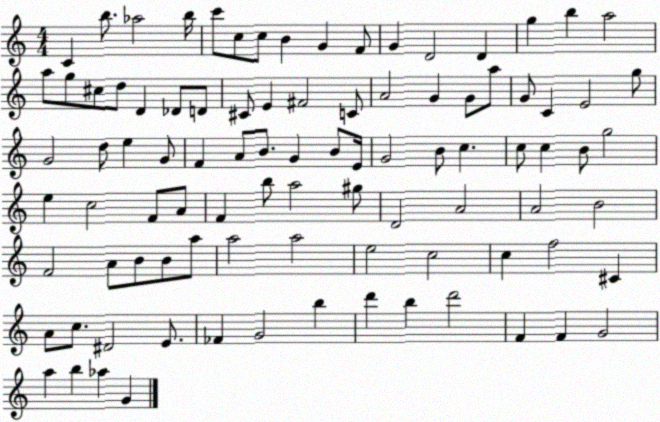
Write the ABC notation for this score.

X:1
T:
M:4/4
L:1/8
K:C
C2 b3/2 _a4 b/2 | c' c c B2 G2 F | G2 D4 D2 | g2 b2 a4 |
a g ^c d D2 _D =D | ^C E2 ^F4 =C | A4 G2 G a | G C2 E4 g |
G4 d e2 G | F2 A B3/2 G2 B E/2 | G4 B c3 | c c2 B g4 |
e2 c4 F A | F2 b a4 ^g | D4 A4 | A4 B4 |
F4 A B B a | a4 a4 | e4 c4 | c2 f4 ^C2 |
A c3/2 ^D4 E3/2 | _F2 G4 b2 | d'2 b2 d'4 | F2 F2 G4 |
a2 b2 _a2 G2 |]